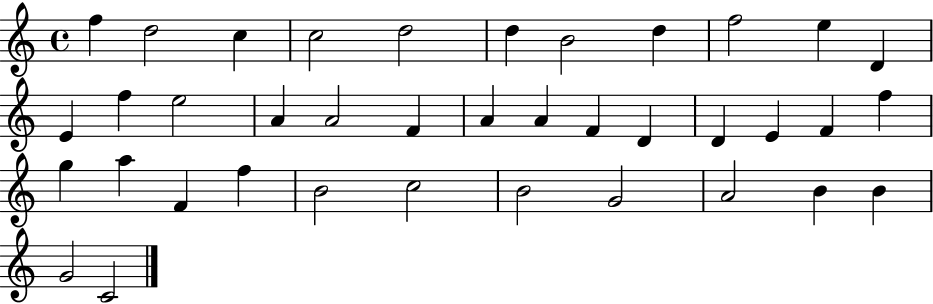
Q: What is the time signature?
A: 4/4